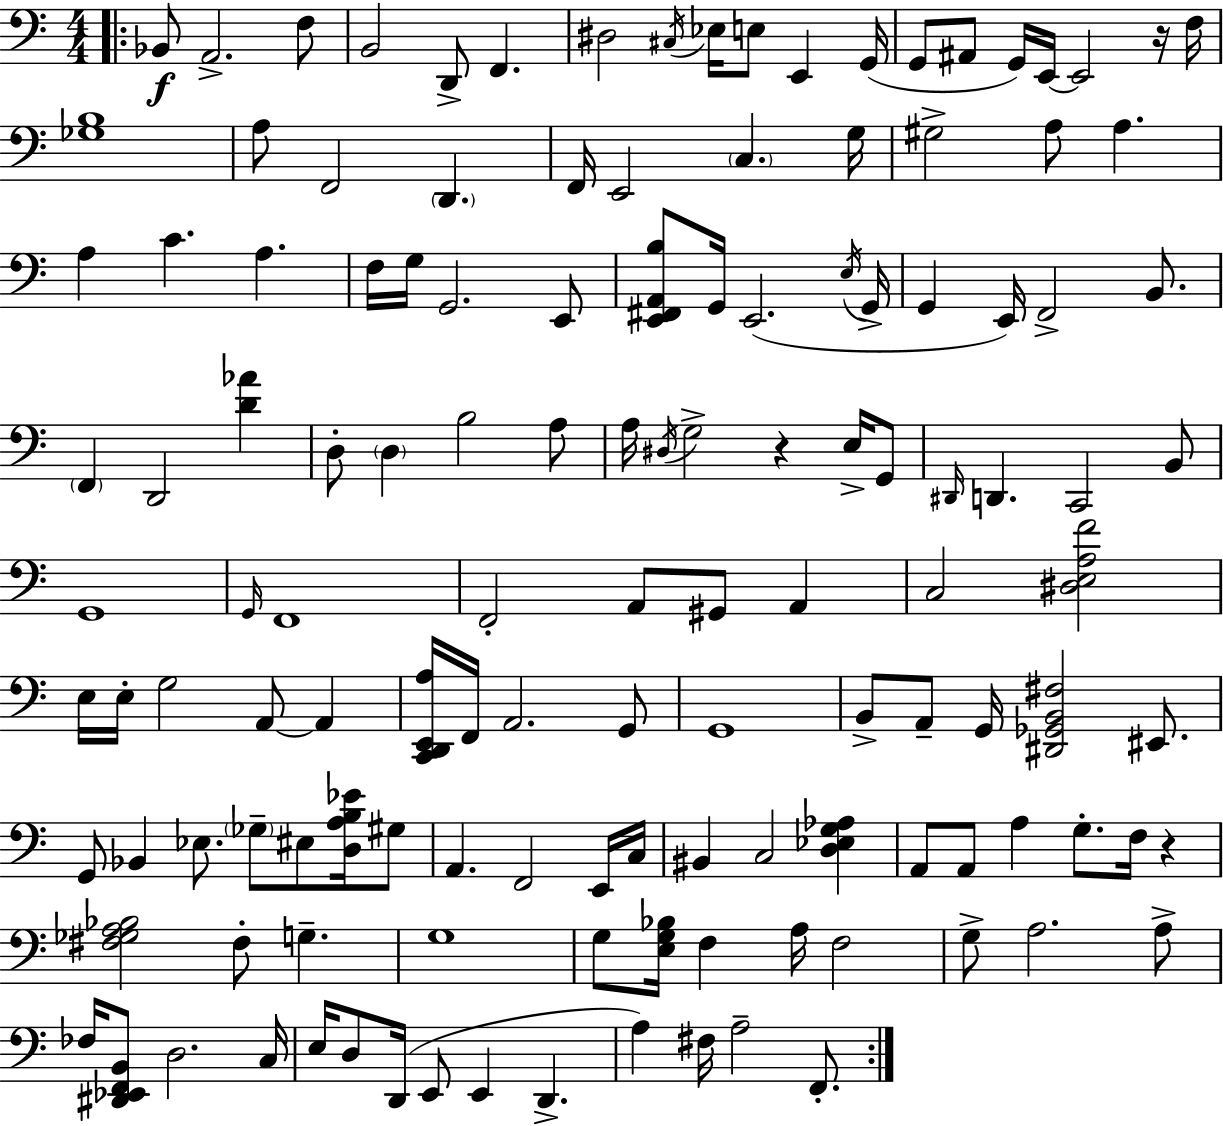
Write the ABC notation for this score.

X:1
T:
M:4/4
L:1/8
K:C clef=bass
|: !f!_B,, !accent!A,,6 F, | B,,4 !accent!D,, F,,3 | ^D,4 {/^C,/2} _E,/2 =E, =E,,2 (G,,/2 | G,, ^A,, G,,/2) E,,/2- E,,4 z/2 F,/2 |
[_G,B,]8 | A, F,,4 D,,3 | F,,/2 E,,4 C,3 G,/2 | !accent!^G,4 A, A,3 |
A,2 C3 A,3 | F,/2 G,/2 G,,6 E,, | [E,,^F,,A,,B,] G,,/2 (E,,6 {/E,/2} !accent!G,,/2 | G,,2 E,,/2) !accent!F,,4 B,,3/2 |
F,,2 D,,4 [D_A]2 | .D, D,2 B,4 A, | A,/2 {/^D,/2} !accent!G,4 z2 !accent!E,/2 G,, | {^D,,/2} =D,,3 C,,4 B,, |
G,,8 | {G,,/2} F,,8 | .F,,4 A,, ^G,, A,,2 | C,4 [^D,E,A,F]4 |
E,/2 .E,/2 G,4 A,,- A,,2 | [C,,D,,E,,A,]/2 F,,/2 A,,6 G,, | G,,8 | !accent!B,, !tenuto!A,, G,,/2 [^D,,_G,,B,,^F,]4 ^E,,3/2 |
G,, _B,,2 _E,3/2 !tenuto!_G, ^E, [D,A,=B,_E]/2 ^G, | A,,3 F,,4 E,,/2 C,/2 | ^B,,2 C,4 [D,_E,G,_A,]2 | A,, A,, A,2 .G,3/2 F,/2 z2 |
[^F,_G,A,_B,]4 .^F, !tenuto!=G,3 | G,8 | G, [E,G,_B,]/2 F,2 A,/2 F,4 | !accent!G, A,6 !accent!A, |
_F,/2 [^D,,_E,,=F,,B,,] =D,6 C,/2 | E,/2 D, (D,,/2 E,, E,,2 !accent!D,,3 | A,2) ^F,/2 !tenuto!A,4 .=F,,3/2 :|